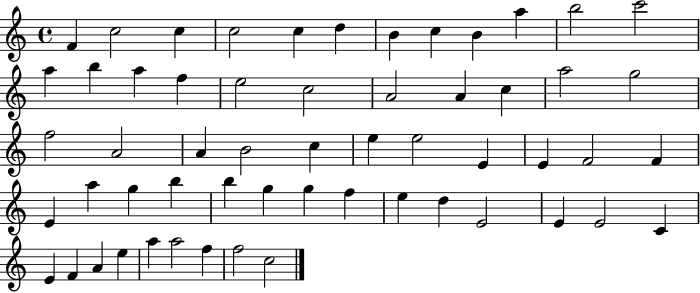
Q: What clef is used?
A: treble